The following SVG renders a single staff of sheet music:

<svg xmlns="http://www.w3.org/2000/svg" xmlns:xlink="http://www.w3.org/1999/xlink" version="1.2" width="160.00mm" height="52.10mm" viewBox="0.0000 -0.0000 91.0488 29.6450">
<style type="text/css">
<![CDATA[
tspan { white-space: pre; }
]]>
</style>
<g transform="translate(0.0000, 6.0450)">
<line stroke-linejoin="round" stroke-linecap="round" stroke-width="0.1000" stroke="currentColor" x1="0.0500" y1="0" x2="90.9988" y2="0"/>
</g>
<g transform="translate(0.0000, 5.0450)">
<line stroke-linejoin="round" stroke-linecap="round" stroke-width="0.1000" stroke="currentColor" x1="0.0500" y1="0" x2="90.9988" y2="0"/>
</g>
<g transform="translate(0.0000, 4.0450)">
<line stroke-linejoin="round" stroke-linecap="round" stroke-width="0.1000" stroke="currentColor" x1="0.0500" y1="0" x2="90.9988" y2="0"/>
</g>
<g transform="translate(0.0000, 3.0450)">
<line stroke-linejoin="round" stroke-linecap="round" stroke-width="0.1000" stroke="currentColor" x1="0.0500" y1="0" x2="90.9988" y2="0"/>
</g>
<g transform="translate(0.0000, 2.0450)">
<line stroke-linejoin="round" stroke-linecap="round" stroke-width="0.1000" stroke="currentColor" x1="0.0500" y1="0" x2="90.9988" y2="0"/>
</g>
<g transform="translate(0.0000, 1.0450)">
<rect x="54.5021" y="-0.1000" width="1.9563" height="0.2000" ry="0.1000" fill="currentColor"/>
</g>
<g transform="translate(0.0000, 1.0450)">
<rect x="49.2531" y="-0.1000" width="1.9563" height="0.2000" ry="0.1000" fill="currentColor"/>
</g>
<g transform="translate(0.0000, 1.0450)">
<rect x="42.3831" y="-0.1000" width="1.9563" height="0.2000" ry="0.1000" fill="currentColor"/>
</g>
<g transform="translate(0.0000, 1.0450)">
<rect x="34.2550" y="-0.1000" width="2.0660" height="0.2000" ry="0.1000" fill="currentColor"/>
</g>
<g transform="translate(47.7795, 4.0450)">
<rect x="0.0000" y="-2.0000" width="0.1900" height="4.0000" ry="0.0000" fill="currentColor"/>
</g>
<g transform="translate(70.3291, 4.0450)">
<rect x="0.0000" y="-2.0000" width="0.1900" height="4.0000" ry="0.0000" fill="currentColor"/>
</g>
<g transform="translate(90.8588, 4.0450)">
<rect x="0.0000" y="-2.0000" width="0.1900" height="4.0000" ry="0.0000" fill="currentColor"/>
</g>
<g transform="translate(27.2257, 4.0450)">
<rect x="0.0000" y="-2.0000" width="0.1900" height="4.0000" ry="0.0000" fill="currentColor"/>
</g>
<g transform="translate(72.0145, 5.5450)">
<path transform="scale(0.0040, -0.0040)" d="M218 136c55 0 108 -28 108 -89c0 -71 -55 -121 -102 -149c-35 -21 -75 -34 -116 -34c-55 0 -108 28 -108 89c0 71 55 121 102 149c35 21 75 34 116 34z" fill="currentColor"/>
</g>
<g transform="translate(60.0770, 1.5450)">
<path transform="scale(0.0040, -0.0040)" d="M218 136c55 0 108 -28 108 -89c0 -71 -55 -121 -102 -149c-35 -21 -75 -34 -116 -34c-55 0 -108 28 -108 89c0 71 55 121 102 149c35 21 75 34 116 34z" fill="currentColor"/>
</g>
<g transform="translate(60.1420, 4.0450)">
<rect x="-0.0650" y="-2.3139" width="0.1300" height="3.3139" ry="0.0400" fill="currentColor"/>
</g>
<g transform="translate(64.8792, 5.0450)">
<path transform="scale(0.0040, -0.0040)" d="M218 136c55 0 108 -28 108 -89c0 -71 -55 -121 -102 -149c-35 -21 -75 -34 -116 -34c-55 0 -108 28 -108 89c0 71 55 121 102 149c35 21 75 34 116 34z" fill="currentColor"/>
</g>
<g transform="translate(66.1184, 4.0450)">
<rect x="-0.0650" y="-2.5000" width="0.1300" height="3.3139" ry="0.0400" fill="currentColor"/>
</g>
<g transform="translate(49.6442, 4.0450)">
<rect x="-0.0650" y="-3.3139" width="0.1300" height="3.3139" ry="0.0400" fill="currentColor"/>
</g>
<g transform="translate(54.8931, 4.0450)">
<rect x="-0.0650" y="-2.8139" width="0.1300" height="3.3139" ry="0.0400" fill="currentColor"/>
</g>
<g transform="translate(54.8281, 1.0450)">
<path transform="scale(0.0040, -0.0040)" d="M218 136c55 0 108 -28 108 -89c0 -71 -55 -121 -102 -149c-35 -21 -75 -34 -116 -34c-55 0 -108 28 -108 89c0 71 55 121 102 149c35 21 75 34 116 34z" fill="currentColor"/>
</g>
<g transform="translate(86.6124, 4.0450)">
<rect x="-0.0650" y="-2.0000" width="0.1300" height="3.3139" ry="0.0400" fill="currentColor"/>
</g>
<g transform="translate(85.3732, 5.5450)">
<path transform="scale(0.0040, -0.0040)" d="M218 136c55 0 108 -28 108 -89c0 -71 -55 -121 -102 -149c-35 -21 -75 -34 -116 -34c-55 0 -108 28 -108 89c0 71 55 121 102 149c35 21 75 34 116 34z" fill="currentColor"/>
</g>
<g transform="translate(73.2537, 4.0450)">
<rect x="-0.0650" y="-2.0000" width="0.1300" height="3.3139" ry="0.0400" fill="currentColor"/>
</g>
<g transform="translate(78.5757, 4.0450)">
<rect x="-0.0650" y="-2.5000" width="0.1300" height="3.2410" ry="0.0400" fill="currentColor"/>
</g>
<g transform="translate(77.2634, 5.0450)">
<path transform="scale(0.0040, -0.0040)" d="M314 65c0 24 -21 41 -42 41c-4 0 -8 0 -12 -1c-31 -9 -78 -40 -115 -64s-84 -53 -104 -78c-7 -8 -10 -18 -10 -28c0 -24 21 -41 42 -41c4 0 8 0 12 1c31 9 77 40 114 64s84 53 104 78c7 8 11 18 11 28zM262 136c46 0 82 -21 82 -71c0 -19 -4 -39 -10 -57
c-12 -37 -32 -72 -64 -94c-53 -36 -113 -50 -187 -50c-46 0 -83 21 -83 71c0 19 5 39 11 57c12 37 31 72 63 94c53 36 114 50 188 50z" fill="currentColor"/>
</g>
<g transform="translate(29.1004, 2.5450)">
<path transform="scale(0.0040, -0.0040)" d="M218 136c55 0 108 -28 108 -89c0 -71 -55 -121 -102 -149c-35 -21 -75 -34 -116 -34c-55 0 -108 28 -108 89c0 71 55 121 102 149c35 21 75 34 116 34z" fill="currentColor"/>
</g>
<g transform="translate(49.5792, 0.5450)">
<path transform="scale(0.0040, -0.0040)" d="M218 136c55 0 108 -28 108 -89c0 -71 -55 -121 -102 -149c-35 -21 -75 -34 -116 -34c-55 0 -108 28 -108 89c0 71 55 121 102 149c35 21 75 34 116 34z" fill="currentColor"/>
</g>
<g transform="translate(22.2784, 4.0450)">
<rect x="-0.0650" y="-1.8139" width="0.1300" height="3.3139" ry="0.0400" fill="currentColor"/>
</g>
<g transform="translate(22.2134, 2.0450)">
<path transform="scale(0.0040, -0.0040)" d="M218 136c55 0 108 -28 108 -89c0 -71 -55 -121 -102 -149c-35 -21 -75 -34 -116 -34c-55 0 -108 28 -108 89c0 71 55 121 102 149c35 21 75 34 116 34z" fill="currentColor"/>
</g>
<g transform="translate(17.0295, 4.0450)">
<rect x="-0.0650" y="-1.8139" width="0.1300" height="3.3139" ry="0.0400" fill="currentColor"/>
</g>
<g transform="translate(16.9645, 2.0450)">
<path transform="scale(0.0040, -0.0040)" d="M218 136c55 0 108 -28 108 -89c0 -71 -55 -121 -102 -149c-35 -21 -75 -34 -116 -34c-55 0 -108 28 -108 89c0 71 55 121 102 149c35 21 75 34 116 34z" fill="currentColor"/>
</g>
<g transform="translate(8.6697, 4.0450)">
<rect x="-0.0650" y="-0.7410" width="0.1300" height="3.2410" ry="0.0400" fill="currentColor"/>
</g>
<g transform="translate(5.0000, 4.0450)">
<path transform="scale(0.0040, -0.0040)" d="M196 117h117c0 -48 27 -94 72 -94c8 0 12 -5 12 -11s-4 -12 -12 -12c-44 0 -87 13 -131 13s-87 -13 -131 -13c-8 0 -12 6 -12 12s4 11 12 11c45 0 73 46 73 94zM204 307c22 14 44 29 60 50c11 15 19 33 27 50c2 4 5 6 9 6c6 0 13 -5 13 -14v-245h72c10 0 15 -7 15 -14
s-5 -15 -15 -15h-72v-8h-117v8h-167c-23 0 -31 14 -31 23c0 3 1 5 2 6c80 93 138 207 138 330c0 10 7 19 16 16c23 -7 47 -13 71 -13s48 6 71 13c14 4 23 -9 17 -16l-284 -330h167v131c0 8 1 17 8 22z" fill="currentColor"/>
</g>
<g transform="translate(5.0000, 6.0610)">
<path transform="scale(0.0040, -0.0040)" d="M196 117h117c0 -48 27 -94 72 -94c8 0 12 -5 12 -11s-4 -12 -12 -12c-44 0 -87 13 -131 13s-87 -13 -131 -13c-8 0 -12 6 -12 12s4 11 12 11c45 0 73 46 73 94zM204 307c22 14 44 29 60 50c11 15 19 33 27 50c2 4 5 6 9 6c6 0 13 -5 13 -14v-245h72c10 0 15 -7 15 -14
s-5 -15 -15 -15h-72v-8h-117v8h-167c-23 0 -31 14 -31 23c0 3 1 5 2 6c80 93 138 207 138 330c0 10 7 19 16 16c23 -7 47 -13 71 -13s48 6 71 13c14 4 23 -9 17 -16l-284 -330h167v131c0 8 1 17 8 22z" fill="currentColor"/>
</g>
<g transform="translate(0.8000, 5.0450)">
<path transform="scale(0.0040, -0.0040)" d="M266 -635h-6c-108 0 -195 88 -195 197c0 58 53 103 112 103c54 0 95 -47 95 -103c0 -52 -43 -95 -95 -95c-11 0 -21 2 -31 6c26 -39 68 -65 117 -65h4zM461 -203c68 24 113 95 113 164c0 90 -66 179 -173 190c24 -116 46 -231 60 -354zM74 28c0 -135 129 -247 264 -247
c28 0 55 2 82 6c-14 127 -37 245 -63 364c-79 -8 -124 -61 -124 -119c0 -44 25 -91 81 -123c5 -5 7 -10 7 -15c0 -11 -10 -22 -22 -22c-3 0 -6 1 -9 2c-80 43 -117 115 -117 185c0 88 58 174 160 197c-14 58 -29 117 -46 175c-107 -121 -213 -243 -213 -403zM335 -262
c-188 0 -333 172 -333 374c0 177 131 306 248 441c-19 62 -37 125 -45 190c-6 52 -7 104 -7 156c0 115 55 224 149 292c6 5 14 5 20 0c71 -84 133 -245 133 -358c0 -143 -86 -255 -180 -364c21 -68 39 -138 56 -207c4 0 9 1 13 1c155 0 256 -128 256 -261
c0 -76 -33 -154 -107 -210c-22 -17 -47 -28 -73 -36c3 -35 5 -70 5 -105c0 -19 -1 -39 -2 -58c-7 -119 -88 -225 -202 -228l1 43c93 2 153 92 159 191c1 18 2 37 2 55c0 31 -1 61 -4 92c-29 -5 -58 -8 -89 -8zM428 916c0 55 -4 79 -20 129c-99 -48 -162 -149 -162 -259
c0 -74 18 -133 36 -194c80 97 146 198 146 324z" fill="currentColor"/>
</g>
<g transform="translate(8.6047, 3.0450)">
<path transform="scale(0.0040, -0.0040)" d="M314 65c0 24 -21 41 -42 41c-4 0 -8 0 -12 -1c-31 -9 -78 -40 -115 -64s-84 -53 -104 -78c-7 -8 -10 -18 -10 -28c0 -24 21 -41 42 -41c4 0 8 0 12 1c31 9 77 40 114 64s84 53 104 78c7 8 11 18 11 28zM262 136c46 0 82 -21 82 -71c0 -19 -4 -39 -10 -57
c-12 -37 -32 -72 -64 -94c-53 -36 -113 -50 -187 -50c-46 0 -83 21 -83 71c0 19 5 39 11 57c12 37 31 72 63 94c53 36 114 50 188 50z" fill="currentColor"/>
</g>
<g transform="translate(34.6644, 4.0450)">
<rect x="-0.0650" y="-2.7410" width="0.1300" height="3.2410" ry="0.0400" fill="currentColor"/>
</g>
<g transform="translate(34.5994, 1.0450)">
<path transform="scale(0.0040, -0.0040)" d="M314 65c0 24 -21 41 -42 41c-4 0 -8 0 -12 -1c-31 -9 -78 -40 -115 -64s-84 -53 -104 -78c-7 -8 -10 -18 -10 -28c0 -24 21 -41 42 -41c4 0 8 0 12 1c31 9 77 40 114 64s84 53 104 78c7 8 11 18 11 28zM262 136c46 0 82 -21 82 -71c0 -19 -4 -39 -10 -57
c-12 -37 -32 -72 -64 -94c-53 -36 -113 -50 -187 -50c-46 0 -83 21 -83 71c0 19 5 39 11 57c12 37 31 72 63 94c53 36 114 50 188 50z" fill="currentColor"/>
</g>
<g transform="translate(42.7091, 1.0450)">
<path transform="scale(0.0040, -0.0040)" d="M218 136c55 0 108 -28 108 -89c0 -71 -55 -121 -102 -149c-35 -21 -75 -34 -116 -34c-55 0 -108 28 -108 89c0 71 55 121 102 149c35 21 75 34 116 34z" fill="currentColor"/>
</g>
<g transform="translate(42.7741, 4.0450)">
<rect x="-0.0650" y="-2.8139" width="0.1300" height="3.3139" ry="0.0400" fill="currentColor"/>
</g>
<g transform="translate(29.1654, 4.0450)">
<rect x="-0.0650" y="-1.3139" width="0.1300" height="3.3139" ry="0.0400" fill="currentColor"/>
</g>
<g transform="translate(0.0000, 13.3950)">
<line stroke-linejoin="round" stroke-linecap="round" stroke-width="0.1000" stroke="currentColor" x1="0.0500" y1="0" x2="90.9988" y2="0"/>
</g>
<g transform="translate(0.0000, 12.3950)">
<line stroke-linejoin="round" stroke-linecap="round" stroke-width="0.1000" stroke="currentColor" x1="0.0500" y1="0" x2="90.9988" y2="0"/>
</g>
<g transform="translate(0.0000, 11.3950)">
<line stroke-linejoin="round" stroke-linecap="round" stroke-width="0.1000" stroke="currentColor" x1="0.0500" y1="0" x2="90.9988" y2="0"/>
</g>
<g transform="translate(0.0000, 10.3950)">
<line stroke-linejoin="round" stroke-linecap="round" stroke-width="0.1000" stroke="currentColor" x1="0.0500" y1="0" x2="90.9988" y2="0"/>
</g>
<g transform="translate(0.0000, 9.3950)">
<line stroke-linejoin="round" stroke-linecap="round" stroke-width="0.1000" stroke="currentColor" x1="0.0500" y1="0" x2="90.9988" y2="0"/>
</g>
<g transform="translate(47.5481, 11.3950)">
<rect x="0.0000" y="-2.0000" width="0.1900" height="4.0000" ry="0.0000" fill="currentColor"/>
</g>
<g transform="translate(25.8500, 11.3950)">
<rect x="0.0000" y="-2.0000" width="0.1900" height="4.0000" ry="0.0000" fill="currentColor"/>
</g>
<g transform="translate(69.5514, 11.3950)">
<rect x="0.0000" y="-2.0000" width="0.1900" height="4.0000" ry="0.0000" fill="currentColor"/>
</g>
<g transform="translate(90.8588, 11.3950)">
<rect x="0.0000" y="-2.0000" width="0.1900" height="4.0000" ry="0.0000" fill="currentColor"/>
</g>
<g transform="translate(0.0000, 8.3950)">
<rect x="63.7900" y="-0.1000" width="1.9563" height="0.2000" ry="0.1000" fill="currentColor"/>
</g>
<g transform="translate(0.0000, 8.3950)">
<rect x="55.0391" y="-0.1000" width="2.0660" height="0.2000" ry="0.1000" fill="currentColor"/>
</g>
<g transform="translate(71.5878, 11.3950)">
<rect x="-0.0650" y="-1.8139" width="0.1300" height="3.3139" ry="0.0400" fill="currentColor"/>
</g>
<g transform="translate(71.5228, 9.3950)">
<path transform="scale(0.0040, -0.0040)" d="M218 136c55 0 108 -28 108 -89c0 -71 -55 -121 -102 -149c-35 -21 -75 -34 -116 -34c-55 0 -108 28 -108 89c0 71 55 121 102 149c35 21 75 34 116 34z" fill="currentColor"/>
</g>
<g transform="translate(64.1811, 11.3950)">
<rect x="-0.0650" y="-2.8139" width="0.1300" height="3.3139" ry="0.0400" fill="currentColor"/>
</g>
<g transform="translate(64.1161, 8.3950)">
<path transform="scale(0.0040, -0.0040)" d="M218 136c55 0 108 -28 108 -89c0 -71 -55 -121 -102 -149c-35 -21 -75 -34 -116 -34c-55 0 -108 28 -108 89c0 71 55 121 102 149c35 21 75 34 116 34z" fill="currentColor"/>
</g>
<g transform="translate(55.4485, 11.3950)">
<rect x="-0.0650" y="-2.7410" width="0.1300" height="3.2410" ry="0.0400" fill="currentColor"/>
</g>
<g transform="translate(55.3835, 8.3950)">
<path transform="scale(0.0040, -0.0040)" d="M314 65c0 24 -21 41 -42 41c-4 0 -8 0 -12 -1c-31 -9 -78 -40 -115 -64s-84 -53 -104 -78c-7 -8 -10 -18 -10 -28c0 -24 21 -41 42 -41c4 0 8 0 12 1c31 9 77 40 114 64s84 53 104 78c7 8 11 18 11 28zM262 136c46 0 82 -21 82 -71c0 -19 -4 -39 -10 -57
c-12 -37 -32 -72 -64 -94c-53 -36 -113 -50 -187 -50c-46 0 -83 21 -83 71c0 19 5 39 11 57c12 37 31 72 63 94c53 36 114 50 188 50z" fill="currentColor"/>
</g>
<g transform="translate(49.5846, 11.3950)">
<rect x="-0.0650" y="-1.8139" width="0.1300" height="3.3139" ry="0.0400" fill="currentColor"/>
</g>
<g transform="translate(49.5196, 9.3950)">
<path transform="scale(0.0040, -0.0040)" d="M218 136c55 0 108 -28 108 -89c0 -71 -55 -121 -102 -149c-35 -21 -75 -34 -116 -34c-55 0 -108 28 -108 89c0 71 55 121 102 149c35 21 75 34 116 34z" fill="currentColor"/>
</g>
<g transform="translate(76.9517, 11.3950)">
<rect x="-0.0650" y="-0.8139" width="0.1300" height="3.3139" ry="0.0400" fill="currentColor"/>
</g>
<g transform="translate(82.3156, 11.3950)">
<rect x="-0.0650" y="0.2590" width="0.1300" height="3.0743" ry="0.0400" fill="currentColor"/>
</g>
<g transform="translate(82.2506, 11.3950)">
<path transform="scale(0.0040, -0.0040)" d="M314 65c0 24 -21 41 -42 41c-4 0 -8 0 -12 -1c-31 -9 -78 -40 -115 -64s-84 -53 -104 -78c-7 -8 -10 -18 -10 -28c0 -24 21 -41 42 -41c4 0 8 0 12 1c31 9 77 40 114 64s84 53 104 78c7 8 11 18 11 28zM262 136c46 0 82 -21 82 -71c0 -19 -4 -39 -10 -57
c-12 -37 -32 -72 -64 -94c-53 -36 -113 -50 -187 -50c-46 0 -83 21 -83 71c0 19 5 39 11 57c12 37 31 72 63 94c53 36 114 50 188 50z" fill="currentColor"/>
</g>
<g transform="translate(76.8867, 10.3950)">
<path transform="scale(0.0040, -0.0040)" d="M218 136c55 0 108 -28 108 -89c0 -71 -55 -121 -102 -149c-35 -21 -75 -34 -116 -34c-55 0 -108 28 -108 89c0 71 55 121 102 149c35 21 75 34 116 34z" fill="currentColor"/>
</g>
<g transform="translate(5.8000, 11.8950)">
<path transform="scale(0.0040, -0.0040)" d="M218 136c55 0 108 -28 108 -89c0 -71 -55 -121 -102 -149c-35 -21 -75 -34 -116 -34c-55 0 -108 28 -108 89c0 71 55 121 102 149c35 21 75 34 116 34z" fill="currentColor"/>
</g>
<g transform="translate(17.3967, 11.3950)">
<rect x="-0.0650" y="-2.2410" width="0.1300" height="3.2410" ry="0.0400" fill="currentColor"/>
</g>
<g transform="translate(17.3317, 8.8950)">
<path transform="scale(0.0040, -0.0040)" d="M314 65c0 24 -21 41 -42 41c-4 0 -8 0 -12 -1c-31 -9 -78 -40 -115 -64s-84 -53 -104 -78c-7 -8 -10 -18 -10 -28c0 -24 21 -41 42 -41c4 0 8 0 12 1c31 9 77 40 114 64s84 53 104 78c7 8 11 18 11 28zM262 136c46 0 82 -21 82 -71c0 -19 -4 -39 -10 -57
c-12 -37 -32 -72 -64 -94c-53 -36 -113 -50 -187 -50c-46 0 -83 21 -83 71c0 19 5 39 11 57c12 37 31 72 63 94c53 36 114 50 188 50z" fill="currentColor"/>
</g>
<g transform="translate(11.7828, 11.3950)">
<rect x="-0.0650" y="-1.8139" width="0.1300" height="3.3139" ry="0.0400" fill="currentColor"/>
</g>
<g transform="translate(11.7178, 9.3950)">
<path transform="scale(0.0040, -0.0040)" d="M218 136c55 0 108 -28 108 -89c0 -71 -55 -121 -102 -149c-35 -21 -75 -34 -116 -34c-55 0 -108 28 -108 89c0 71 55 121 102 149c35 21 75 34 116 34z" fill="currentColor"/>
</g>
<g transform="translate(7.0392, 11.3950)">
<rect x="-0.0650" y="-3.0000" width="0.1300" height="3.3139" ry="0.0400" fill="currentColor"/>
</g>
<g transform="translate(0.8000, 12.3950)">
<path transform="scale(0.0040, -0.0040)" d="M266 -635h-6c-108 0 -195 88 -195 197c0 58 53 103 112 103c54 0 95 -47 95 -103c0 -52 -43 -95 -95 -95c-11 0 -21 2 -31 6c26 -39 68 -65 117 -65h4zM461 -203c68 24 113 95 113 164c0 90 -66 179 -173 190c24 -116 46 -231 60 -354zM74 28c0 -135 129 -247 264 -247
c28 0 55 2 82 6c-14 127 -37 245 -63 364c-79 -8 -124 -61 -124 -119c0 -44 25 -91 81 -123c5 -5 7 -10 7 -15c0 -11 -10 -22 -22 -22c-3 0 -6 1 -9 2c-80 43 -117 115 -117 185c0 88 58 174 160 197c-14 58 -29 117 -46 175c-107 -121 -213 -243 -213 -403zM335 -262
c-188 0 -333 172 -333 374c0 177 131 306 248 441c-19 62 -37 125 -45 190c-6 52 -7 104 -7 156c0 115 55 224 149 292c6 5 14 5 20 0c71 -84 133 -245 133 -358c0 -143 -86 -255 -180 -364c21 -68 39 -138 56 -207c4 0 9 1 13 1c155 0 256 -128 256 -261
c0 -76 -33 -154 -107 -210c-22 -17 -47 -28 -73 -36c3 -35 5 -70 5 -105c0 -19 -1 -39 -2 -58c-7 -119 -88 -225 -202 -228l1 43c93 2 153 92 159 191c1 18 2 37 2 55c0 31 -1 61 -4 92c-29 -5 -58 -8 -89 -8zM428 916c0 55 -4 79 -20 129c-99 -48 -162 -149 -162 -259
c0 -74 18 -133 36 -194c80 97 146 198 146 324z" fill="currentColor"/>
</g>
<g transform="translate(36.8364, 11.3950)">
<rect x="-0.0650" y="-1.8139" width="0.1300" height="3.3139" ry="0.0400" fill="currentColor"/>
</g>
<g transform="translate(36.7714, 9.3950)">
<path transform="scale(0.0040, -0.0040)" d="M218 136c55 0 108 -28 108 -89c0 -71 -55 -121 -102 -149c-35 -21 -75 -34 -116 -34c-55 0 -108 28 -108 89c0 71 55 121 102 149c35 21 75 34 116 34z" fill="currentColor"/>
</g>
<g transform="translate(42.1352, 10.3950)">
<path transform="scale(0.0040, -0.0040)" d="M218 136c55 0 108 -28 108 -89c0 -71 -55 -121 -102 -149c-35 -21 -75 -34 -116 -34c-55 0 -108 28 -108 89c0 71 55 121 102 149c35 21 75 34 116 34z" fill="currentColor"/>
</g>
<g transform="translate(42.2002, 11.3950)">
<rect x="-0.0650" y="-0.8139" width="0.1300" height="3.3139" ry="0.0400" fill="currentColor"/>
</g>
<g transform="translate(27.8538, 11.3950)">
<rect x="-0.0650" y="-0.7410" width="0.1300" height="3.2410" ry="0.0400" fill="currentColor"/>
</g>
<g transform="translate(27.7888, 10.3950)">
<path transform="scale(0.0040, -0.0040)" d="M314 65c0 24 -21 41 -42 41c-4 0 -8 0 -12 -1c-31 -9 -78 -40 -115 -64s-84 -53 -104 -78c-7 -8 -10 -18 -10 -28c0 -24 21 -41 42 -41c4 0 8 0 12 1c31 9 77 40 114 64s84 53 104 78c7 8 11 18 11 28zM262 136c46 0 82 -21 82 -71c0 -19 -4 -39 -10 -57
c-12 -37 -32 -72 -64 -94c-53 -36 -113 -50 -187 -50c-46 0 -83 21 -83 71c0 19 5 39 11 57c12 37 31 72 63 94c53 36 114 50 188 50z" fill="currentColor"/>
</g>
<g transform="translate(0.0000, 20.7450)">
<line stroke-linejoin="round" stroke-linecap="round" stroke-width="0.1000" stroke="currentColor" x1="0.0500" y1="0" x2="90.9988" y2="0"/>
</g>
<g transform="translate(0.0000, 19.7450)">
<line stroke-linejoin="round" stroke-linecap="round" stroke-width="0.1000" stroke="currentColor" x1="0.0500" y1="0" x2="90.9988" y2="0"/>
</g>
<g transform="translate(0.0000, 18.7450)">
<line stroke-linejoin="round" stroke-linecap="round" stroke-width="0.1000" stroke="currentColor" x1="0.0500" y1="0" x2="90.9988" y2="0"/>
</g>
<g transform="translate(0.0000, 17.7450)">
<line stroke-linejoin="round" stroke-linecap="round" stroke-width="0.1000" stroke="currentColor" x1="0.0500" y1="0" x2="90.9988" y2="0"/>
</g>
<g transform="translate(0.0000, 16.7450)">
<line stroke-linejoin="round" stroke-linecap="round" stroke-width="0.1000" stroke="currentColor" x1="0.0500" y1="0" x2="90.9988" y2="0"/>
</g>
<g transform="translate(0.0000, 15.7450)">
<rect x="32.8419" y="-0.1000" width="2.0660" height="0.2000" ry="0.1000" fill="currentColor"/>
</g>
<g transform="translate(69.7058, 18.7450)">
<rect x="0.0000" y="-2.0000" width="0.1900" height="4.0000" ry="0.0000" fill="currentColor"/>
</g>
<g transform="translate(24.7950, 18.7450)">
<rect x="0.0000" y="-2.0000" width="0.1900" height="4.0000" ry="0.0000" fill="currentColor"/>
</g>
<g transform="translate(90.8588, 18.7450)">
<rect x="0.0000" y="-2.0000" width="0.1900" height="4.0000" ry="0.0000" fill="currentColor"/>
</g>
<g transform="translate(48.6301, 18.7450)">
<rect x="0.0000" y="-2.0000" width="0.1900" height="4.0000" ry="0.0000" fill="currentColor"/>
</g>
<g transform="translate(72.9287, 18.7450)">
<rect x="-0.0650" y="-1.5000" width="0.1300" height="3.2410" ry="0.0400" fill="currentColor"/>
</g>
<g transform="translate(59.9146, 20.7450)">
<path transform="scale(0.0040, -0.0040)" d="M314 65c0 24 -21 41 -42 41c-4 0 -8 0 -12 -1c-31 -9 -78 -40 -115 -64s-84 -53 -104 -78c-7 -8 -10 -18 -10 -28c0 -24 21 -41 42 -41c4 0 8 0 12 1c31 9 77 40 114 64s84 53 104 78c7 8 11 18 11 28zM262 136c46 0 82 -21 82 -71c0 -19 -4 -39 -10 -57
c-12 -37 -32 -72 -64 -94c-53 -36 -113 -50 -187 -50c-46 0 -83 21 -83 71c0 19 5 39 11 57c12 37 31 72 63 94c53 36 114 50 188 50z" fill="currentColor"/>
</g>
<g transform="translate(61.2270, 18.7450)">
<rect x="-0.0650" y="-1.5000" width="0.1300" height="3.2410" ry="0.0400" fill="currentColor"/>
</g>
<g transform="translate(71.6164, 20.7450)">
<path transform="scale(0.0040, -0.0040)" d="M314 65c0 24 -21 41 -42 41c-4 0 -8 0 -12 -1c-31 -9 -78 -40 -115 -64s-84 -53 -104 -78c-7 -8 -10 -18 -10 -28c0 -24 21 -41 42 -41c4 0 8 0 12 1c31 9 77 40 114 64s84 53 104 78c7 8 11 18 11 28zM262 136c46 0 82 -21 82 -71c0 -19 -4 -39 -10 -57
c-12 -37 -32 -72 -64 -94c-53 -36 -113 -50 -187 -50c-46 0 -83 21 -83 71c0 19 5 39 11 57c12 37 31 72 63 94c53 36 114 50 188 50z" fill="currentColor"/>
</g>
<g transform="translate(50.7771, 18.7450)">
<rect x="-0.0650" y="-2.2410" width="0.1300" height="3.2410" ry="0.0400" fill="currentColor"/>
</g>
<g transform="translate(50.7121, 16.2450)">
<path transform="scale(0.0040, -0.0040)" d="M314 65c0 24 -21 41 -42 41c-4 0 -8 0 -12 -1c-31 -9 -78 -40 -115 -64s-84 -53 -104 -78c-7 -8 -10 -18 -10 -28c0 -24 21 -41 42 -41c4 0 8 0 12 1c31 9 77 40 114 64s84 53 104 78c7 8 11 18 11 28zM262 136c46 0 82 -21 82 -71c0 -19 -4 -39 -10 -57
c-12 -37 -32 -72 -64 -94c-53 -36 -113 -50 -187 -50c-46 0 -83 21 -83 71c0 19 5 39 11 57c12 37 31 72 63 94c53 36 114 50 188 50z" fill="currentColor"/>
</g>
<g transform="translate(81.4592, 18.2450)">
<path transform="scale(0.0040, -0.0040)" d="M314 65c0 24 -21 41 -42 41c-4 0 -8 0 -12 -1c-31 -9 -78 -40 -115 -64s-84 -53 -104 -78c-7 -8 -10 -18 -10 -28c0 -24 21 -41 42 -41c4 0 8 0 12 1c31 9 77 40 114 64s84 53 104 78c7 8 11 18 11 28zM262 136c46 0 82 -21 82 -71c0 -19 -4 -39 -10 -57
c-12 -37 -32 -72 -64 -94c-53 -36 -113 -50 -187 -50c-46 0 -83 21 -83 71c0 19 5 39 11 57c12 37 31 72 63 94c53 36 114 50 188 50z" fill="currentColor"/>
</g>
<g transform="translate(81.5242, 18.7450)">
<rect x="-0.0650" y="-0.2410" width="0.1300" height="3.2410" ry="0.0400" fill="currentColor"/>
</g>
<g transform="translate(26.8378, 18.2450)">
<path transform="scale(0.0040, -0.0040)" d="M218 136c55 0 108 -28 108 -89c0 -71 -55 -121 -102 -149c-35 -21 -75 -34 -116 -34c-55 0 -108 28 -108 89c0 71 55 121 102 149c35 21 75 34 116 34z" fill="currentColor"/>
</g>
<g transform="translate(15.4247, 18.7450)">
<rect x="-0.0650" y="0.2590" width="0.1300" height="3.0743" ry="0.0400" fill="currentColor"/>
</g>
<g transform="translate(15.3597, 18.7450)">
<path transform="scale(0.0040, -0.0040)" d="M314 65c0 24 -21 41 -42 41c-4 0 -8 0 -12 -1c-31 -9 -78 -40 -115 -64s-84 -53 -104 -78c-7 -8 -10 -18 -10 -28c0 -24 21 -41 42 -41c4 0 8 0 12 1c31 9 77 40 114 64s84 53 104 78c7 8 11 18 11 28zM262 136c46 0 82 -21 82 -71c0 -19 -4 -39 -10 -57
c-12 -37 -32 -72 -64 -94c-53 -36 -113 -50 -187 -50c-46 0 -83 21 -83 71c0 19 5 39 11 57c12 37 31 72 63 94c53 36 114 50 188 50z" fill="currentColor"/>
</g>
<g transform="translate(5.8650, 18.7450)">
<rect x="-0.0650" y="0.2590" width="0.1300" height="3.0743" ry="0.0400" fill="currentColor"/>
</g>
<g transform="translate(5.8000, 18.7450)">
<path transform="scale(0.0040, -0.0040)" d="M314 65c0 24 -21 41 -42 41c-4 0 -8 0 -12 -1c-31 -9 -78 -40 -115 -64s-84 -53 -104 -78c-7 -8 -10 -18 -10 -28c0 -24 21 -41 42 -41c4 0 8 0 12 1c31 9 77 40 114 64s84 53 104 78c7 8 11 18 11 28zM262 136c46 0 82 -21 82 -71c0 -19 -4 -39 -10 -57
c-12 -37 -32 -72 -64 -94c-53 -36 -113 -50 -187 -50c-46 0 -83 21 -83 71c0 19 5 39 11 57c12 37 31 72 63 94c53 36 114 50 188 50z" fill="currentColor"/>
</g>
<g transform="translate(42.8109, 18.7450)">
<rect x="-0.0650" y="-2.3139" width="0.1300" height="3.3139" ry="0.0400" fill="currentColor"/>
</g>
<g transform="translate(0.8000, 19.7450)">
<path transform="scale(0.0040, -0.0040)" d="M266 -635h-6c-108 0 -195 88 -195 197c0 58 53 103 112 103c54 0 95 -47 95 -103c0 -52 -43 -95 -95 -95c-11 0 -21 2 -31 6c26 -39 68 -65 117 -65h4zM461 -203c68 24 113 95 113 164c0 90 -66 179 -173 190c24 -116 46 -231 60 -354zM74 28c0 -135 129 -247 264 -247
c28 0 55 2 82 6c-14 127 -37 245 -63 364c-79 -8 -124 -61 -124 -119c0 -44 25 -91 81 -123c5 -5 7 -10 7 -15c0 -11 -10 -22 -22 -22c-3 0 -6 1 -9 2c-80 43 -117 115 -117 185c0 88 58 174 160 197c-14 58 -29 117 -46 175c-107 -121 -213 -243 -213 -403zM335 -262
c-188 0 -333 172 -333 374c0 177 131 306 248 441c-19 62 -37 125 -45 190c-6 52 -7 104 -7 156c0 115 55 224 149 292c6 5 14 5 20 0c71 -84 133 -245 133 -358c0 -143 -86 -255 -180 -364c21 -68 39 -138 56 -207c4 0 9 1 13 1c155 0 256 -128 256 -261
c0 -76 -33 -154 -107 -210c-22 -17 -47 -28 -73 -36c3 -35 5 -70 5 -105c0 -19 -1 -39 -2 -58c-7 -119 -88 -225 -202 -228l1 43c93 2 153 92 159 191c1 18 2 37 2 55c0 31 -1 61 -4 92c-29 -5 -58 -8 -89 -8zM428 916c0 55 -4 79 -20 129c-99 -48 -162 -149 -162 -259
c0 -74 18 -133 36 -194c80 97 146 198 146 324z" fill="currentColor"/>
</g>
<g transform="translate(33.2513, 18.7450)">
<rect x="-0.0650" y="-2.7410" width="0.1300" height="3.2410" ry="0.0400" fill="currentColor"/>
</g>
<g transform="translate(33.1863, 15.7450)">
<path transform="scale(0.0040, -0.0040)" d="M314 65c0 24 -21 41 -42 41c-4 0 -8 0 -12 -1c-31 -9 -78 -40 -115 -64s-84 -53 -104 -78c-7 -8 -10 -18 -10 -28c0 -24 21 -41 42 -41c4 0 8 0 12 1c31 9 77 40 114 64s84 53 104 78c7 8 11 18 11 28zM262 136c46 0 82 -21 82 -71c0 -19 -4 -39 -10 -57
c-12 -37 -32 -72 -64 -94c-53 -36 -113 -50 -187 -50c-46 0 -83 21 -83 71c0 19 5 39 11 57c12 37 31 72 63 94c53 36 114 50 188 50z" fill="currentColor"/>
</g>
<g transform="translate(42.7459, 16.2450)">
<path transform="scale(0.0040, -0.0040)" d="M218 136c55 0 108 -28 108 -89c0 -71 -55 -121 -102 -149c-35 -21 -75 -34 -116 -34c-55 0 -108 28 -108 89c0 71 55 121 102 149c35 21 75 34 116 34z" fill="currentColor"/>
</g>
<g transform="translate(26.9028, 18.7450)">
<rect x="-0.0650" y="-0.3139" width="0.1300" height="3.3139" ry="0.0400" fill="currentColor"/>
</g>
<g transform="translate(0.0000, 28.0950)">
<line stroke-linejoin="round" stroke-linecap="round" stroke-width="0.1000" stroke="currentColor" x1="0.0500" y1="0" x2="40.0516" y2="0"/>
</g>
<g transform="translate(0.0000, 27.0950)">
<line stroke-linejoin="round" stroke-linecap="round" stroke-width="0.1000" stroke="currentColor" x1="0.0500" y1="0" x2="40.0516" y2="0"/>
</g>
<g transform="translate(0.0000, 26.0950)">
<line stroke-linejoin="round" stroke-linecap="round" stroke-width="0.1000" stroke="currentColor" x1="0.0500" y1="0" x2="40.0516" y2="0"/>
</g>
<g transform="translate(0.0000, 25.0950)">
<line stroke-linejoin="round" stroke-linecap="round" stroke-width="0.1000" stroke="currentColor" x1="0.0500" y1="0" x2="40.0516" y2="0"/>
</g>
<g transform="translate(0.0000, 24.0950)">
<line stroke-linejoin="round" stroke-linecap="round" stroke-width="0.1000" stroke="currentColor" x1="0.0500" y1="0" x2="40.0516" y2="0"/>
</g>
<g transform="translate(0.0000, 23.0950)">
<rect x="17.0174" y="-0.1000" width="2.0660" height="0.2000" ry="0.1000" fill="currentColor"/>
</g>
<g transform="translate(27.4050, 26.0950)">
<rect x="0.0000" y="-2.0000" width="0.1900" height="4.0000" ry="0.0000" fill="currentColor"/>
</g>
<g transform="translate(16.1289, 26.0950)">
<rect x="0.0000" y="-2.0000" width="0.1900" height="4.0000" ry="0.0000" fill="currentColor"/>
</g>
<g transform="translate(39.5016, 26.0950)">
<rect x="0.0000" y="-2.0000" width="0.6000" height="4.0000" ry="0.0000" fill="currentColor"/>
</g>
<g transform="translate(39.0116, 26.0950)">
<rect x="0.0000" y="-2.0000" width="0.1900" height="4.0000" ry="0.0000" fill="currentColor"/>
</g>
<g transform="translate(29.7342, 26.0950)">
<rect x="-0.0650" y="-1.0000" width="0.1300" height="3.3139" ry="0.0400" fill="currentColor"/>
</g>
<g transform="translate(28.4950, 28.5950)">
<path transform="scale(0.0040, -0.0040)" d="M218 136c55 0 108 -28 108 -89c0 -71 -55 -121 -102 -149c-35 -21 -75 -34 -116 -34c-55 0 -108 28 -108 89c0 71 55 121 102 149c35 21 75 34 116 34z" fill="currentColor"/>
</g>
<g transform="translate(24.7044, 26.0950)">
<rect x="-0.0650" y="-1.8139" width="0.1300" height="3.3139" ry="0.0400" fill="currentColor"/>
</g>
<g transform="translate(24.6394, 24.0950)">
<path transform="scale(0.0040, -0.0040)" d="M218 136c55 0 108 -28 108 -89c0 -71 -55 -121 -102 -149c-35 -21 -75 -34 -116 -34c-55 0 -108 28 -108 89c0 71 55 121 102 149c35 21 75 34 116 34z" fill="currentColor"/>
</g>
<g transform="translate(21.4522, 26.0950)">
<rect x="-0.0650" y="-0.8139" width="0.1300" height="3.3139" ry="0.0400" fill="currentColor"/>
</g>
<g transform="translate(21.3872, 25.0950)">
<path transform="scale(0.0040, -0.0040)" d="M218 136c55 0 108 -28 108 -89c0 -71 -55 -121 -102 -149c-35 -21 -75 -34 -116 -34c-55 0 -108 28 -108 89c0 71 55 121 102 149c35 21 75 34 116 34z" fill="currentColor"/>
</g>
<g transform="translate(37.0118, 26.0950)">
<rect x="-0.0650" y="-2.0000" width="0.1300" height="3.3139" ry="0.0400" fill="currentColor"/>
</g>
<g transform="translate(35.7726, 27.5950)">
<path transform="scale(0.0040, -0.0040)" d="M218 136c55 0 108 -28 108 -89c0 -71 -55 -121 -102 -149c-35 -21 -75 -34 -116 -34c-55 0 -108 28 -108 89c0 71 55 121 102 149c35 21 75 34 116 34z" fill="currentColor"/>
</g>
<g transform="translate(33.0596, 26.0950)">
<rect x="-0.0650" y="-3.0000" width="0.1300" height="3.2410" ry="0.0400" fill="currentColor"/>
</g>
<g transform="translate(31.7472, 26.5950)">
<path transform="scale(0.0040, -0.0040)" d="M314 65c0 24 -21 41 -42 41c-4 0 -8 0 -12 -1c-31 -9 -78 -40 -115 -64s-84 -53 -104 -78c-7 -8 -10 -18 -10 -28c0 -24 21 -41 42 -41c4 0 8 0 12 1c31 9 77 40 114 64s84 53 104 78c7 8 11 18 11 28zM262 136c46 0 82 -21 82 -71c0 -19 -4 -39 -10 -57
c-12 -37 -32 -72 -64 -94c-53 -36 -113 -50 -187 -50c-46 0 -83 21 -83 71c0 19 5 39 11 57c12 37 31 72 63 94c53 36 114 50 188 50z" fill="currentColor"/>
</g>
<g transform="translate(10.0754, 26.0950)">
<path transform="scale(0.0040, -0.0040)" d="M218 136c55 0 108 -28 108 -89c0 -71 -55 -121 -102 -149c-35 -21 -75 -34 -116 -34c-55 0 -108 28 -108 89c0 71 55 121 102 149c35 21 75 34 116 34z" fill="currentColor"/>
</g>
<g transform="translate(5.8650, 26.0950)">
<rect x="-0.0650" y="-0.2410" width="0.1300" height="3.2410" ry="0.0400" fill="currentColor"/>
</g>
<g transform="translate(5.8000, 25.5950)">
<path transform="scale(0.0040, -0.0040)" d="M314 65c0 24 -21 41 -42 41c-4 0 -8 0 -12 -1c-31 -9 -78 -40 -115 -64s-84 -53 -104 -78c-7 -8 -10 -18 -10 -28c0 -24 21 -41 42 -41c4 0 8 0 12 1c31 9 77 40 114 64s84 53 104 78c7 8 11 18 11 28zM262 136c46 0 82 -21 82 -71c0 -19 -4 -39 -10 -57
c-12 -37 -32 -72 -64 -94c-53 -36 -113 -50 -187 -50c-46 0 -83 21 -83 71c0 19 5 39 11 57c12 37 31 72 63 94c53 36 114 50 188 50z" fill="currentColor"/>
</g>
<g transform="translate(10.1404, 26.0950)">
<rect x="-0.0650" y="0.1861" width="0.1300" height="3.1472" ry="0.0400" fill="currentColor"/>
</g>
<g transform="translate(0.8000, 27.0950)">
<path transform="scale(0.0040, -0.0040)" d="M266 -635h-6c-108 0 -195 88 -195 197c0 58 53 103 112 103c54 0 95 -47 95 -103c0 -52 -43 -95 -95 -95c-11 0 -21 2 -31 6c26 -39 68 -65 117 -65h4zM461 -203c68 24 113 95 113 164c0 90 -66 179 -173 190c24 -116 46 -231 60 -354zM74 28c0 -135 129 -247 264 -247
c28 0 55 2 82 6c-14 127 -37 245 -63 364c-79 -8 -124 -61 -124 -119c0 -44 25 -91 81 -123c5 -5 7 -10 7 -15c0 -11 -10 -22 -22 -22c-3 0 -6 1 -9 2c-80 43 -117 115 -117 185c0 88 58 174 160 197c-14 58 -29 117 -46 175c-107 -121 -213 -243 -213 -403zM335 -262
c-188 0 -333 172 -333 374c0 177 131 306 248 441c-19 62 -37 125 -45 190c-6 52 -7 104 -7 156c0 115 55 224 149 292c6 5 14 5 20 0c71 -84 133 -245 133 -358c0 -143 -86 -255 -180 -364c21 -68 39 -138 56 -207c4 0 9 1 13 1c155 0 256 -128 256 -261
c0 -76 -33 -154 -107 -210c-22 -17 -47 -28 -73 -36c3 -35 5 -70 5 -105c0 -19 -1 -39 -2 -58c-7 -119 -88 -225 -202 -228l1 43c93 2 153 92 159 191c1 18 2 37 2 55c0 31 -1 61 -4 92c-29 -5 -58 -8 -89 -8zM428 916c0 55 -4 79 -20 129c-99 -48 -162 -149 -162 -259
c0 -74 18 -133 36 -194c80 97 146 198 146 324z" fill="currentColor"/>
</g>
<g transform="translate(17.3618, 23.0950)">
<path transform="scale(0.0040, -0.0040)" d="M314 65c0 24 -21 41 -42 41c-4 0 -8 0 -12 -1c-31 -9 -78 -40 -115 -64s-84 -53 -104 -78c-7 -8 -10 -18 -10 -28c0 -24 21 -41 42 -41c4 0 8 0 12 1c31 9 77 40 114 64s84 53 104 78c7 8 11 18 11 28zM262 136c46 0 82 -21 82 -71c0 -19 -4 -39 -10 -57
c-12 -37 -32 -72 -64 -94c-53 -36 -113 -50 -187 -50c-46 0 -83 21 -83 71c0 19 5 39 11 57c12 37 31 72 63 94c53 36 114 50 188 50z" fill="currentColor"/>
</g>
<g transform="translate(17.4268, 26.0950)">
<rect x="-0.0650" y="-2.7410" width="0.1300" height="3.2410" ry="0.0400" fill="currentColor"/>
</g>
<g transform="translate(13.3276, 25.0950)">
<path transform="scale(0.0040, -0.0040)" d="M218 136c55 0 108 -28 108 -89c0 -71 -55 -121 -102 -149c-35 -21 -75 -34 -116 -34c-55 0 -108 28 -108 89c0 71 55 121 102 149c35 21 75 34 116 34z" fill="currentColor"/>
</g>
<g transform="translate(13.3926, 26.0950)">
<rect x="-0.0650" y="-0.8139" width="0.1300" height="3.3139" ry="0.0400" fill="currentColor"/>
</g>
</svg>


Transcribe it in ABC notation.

X:1
T:
M:4/4
L:1/8
K:C
d4 f2 f2 | e2 a4 a2 | b2 a2 g2 G2 | F2 G4 F2 |
A2 f2 g4 | d4 f2 d2 | f2 a4 a2 | f2 d2 B4 |
B4 B4 | c2 a4 g2 | g4 E4 | E4 c4 |
c4 B2 d2 | a4 d2 f2 | D2 A4 F2 |]